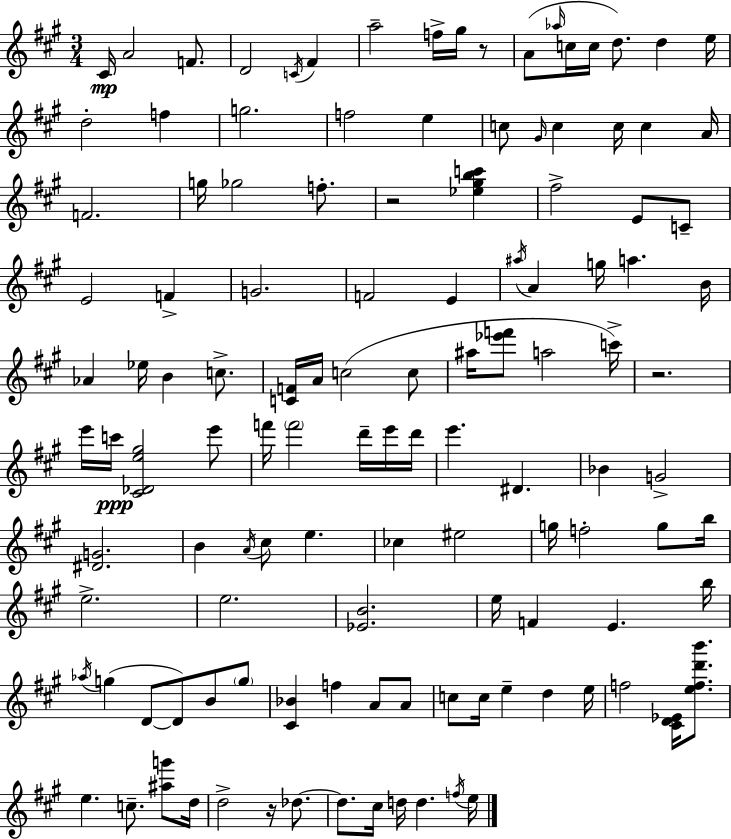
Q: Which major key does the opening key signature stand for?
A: A major